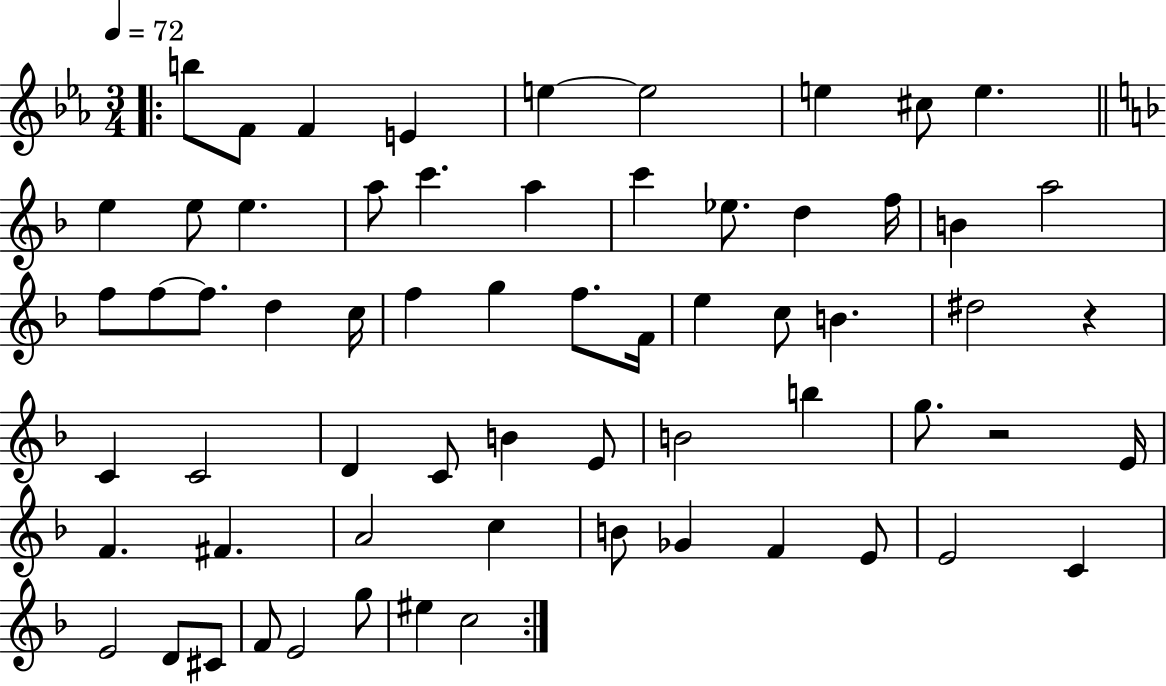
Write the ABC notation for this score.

X:1
T:
M:3/4
L:1/8
Q:1/4=72
K:Eb
|: =b F F2 =E2 | =e2- =e4 | =e2 ^c =e3 ||
K:Dm
e2 e e3 | a c'3 a2 | c'2 _e3/2 d2 f/2 | =B2 a4 |
f f- f3/2 d2 c/2 | f2 g2 f3/2 F/2 | e2 c =B3 | ^d4 z2 |
C2 C4 | D2 C =B2 E | =B4 =b2 | g3/2 z4 E/2 |
F3 ^F3 | A4 c2 | =B _G2 F2 E | E4 C2 |
E4 D ^C | F E4 g | ^e2 c4 :|